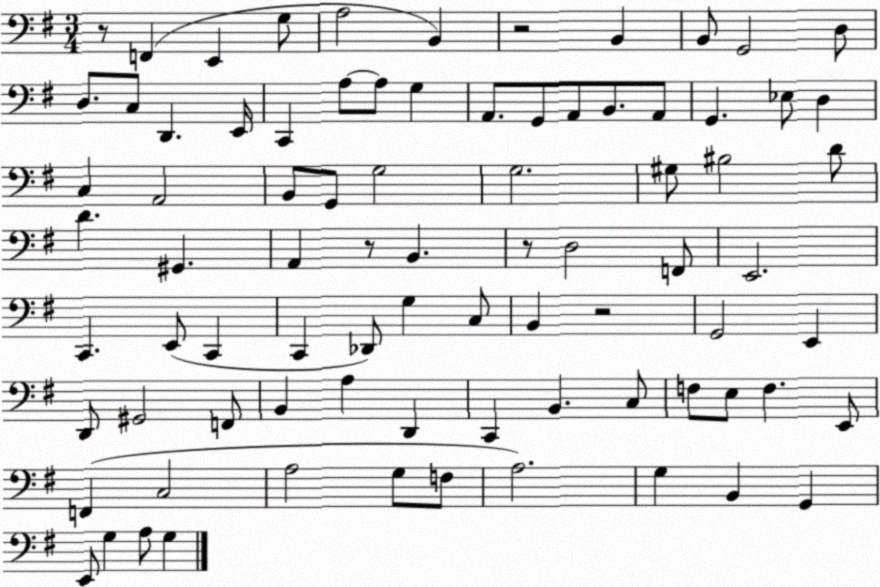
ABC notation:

X:1
T:
M:3/4
L:1/8
K:G clef=bass
z (=F,,2 E,,2 G, | A,4 B,,2) | z4 B,,2 | B,, G,,4 D, |
D,3/2 C, D,,3 E,,/2 | C,,2 A,- A, G,2 | A,,3/2 G,, A,, B,,3/2 A,, | G,,3 _E, D,2 |
C,2 A,,4 | B,, G,, G,4 | G,6 | ^G, ^B,4 D |
D3 ^G,,3 | A,,2 z B,,3 | z D,4 =F,, | E,,6 |
C,,3 (E,, C,,2 | C,,2 _D,,) G,2 C, | B,,2 z4 | G,,4 E,,2 |
D,, ^G,,4 =F,, | B,,2 A,2 D,,2 | C,,2 B,,3 C, | =F, E, =F,3 E,, |
(=F,,2 C,4 | A,4 G, =F, | A,6) | G,2 B,,2 G,,2 |
E,, G,2 A, G,2 |]